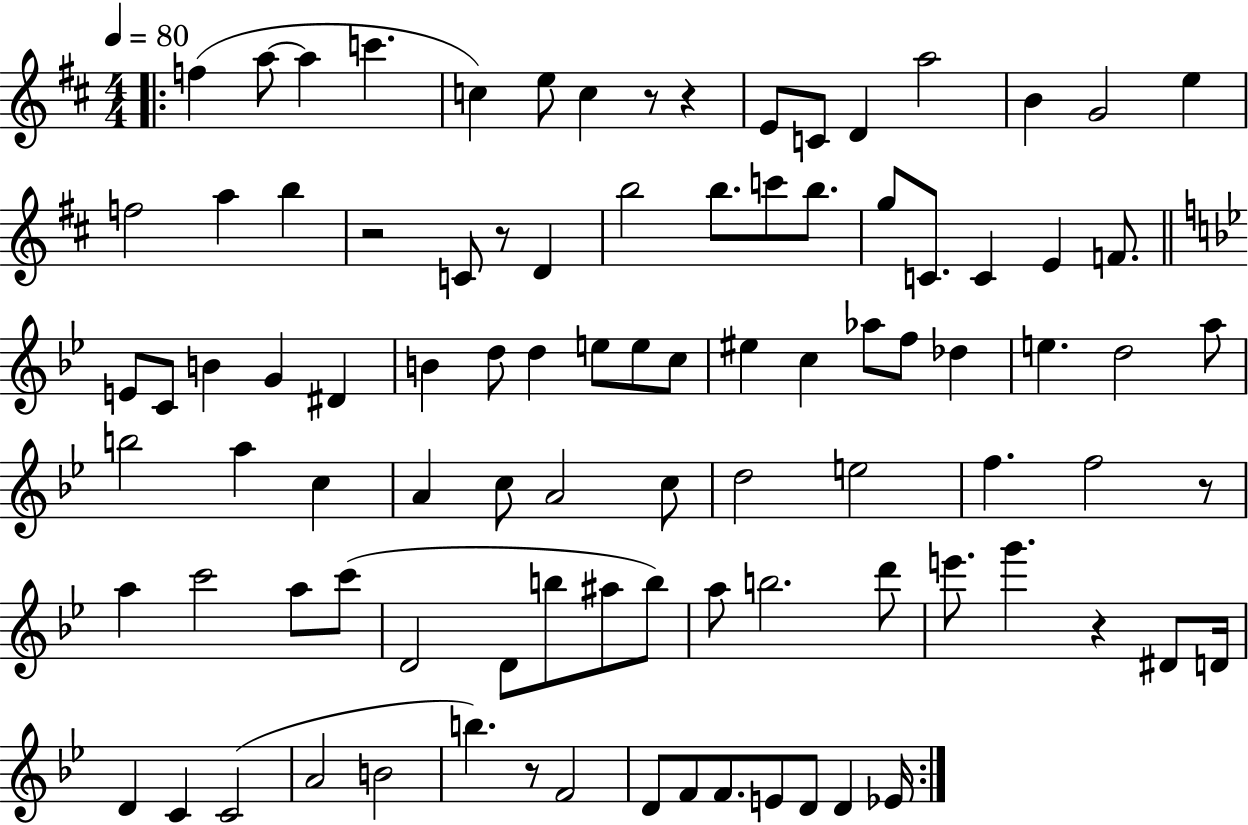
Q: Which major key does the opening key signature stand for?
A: D major